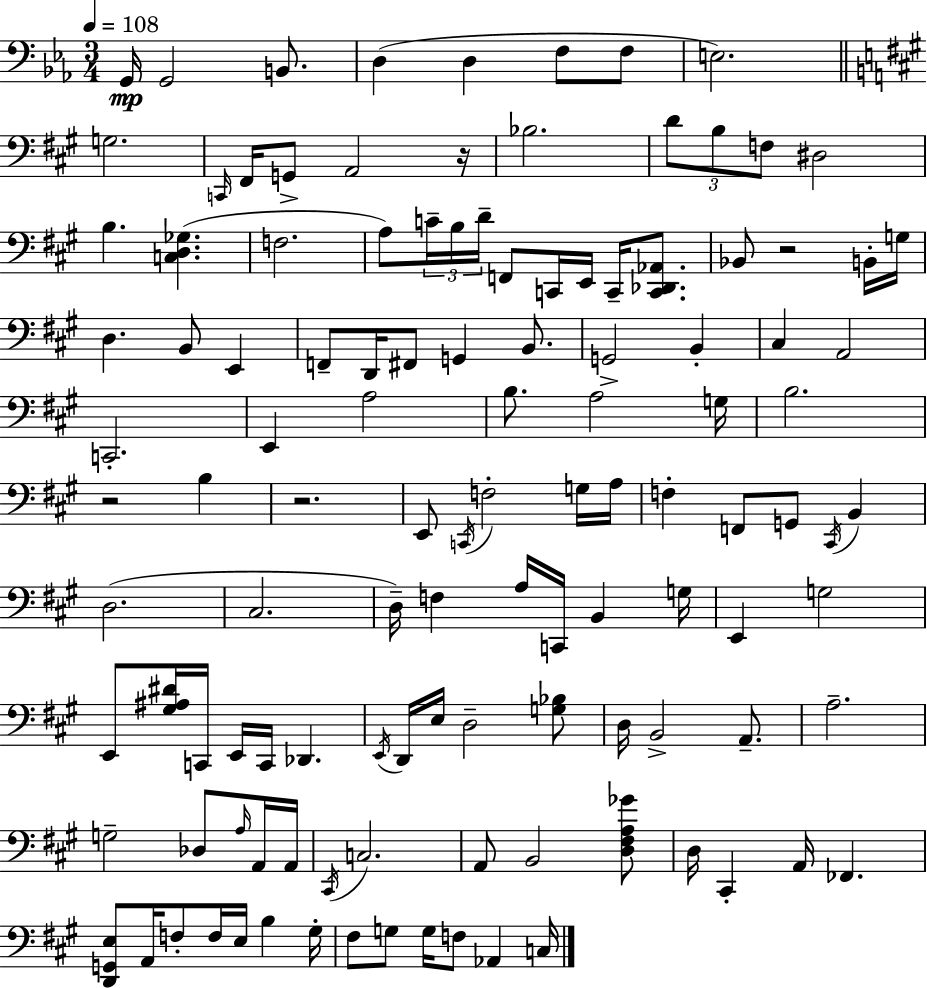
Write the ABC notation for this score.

X:1
T:
M:3/4
L:1/8
Q:1/4=108
K:Eb clef=bass
!mp!G,,/2 G,,4 =B,,3/2 | (D,2 D,2 F, F, | =E,6) ||
K:A clef=bass
=G,6 | {=C,,/2} F,,/2 !accent!=G,, A,,4 z/2 | _B,6 | (3D B, =F, ^D,4 |
B,3 ([=C,D,_G,]3 | =F,6 | A,) (3!tenuto!=C/2 B,/2 !tenuto!D/2 =F,, =C,,/2 E,,/2 !tenuto!=C,,/2 [=C,,_D,,_A,,]3/2 | _B,, z4 .=B,,/2 =G,/2 |
D,3 B,, E,,2 | !tenuto!=F,, D,,/2 ^F,, =G,,2 B,,3/2 | !accent!=G,,4 .B,,2 | C,2 A,,4 |
.=C,,6 | E,,2 A,4 | B,3/2 A,4 =G,/2 | B,6 |
z4 B,2 | z6 | E,, {/=C,,/2} .=F,4 =G,/2 A,/2 | .=F,2 =F,, =G,, {/C,,/2} B,,2 |
(D,6 | C,6 | !tenuto!D,/2) =F,2 A,/2 =C,,/2 B,,2 =G,/2 | E,,2 =G,4 |
E,, [G,^A,^D]/2 =C,,/2 E,,/2 =C,,/2 _D,,3 | {/E,,/2} D,,/2 E,/2 !tenuto!D,4 [=G,_B,] | D,/2 !accent!B,,4 !tenuto!A,,3/2 | !tenuto!A,6 |
!tenuto!=G,4 _D, {A,/2} A,,/2 A,,/2 | {/C,,/2} =C,6 | A,, B,,4 [D,F,A,_G] | D,/2 .C,,2 A,,/2 _F,,3 |
[D,,=G,,E,] A,,/2 .=F, =F,/2 E,/2 B,2 .^G,/2 | F, =G, =G,/2 =F, _A,,2 =C,/2 |]